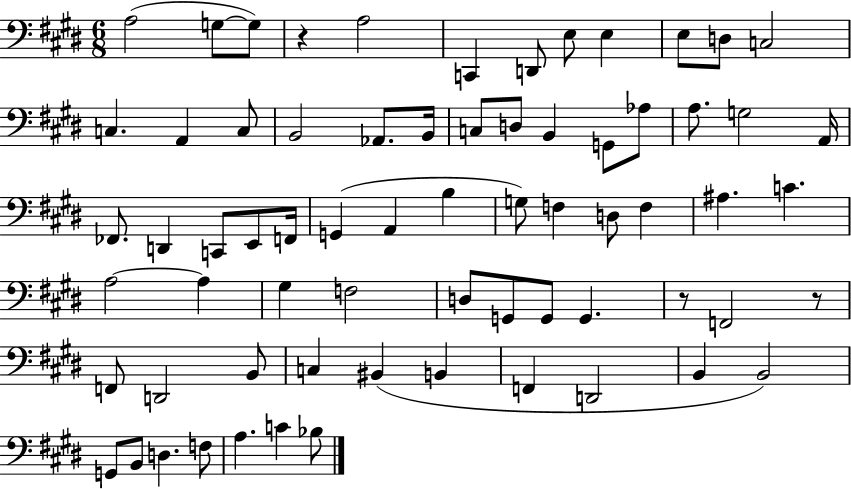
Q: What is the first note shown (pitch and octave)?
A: A3